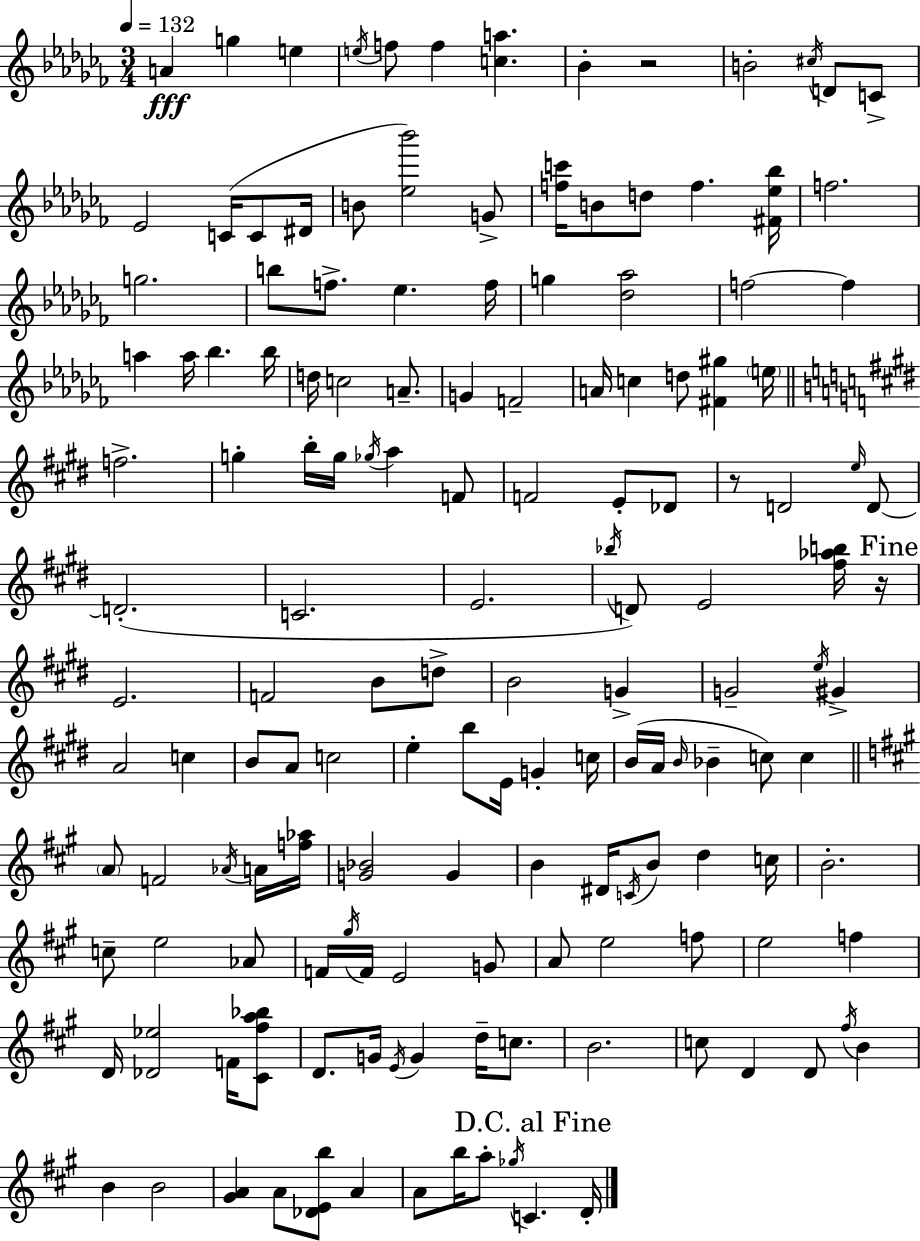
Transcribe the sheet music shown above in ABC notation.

X:1
T:
M:3/4
L:1/8
Q:1/4=132
K:Abm
!fff!=A2 =g2 =e2 | {/=e/2} =f =f2 [=c=a]3 | .B2 z4 | .=B4 {/^c/2} =D !accent!=C |
E4 (=C/2 =C ^D/2 | =B [e_b']4) !accent!=G | [=f=c']/2 =B =d =f3 [^Fe_b]/2 | =f6 |
=g6 | =b !accent!=f3/2 e3 =f/2 | =g2 [da]4 | =f4- =f2 |
=a2 =a/2 b3 b/2 | =d/2 =c4 !tenuto!=A3/2 | =G2 !tenuto!=F4 | =A/2 =c2 =d [^F^g]2 =e/2 ||
K:E
!accent!=f6 | .=g2 .b/2 =g/2 {/_g/2} a2 =F | =F4 .E _D | z =D4 {e/2} =D- |
(.=D6 | =C6 | E6 | {/_b/2} =D) E4 [f_a=b]/2 z/2 "^Fine"|
E6 | =F4 B !accent!=d | B4 !accent!=G2 | !tenuto!=G4 {/e/2} !accent!^G2 |
A4 =c2 | B A =c4 | .e2 b E/2 .=G2 =c/2 | (B/2 A/2 {B/2} !tenuto!_B2 =c) =c2 ||
K:A
A =F4 {/_A/2} =A/2 [=f_a]/2 | [=G_B]4 =G2 | B2 ^D/2 {/=C/2} B =d2 =c/2 | .B6 |
!tenuto!=c e4 _A | =F/2 {/g/2} =F/2 E4 =G | A e4 =f | e4 =f2 |
D/2 [_D_e]4 =F/2 [C^fa_b] | D3/2 =G/2 {/E/2} =G2 !tenuto!d/2 =c3/2 | B6 | =c D2 D {/f/2} B2 |
B2 B4 | [GA]2 A [_DEb] A2 | A b/2 .a {/_g/2} =C3 .D/2 "^D.C. al Fine"|]